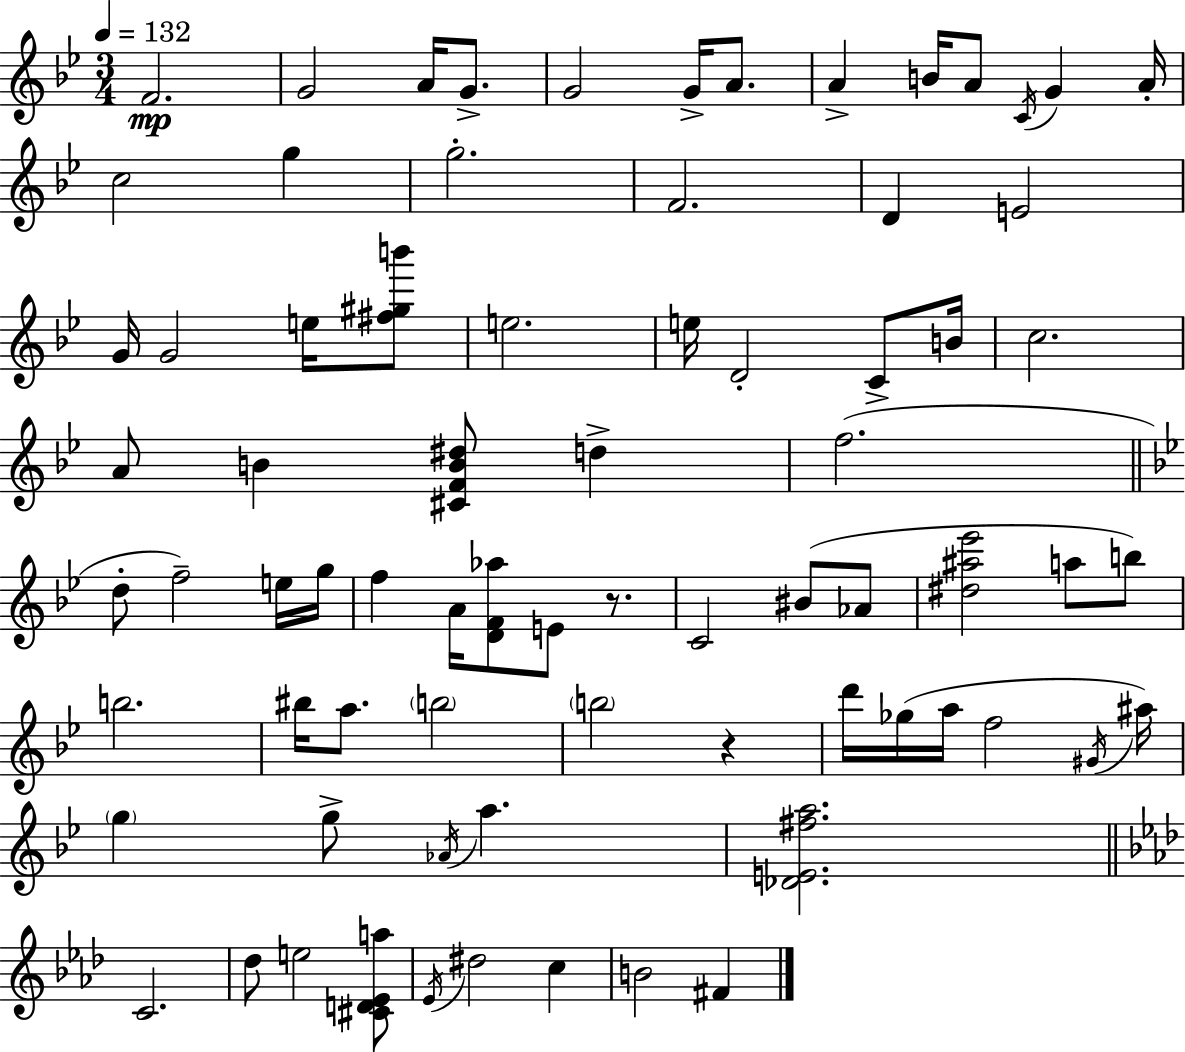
X:1
T:
M:3/4
L:1/8
Q:1/4=132
K:Gm
!mp!F6 | G4 A/2 !accent!G3/2 | G4 !accent!G/2 A3/2 | !accent!A2 =B/2 A {/C/2} G2 .A/2 |
c4 g2 | .g6 | F6 | D2 =E4 |
G/2 G4 =e/2 [^f^g=b'] | =e6 | =e/2 .D4 !accent!C =B/2 | c6 |
A =B2 [^CF=B^d] !accent!=d2 | (f6 ||
K:Bb
.d !tenuto!f4) =e/2 g/2 | f2 A/2 [DF_a] =E z3/2 | C4 (^B _A | [^d^ae']4 =a =b) |
=b6 | ^b/2 a3/2 =b4 | =b4 z2 | d'/2 (_g/2 a/2 f4 {/^G/2} ^a/2) |
g2 !accent!g {/_A/2} =a3 | [_D=E^fa]6 ||
K:Fm
C6 | d =e4 [^C=D_E=a] | {/E/2} ^d4 c2 | =B4 ^F2 |]